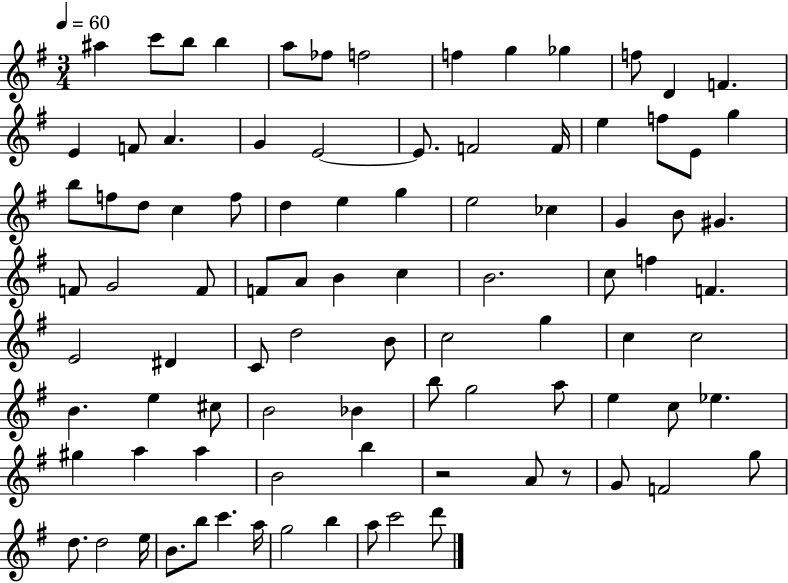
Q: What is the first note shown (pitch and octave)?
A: A#5